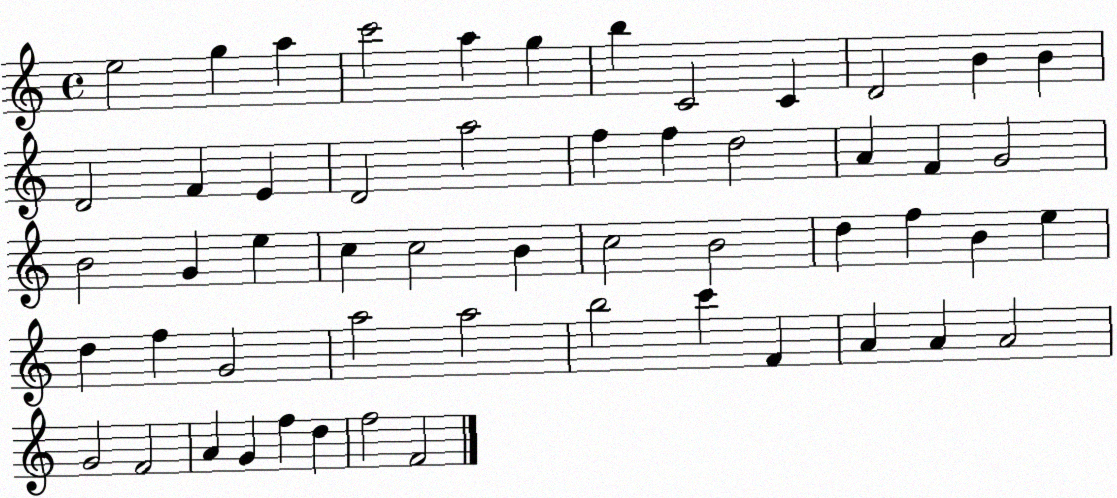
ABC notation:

X:1
T:
M:C
L:1/8
K:C
e4 g2 a2 | c'4 a2 g2 | b2 C4 C2 | D4 B2 B2 |
D4 F2 E2 | D4 a4 | f2 f2 d4 | A2 F2 G4 |
B4 G2 e2 | c2 c4 B2 | c4 B4 | d2 f2 B2 e2 |
d2 f2 G4 | a4 a4 | b4 c'2 F2 | A2 A2 A4 |
G4 F4 | A2 G2 f2 d2 | f4 F4 |]